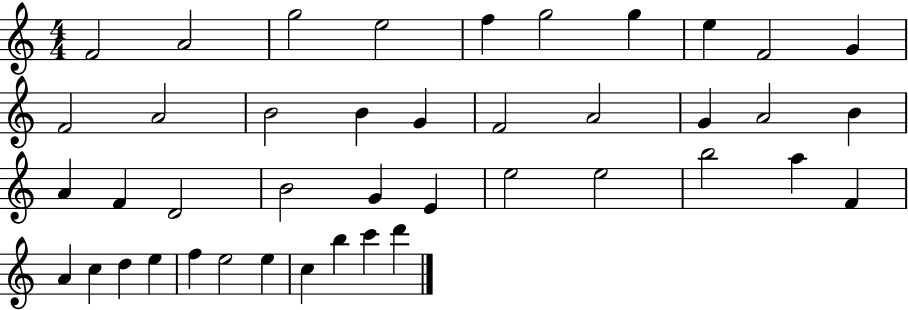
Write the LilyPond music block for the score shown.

{
  \clef treble
  \numericTimeSignature
  \time 4/4
  \key c \major
  f'2 a'2 | g''2 e''2 | f''4 g''2 g''4 | e''4 f'2 g'4 | \break f'2 a'2 | b'2 b'4 g'4 | f'2 a'2 | g'4 a'2 b'4 | \break a'4 f'4 d'2 | b'2 g'4 e'4 | e''2 e''2 | b''2 a''4 f'4 | \break a'4 c''4 d''4 e''4 | f''4 e''2 e''4 | c''4 b''4 c'''4 d'''4 | \bar "|."
}